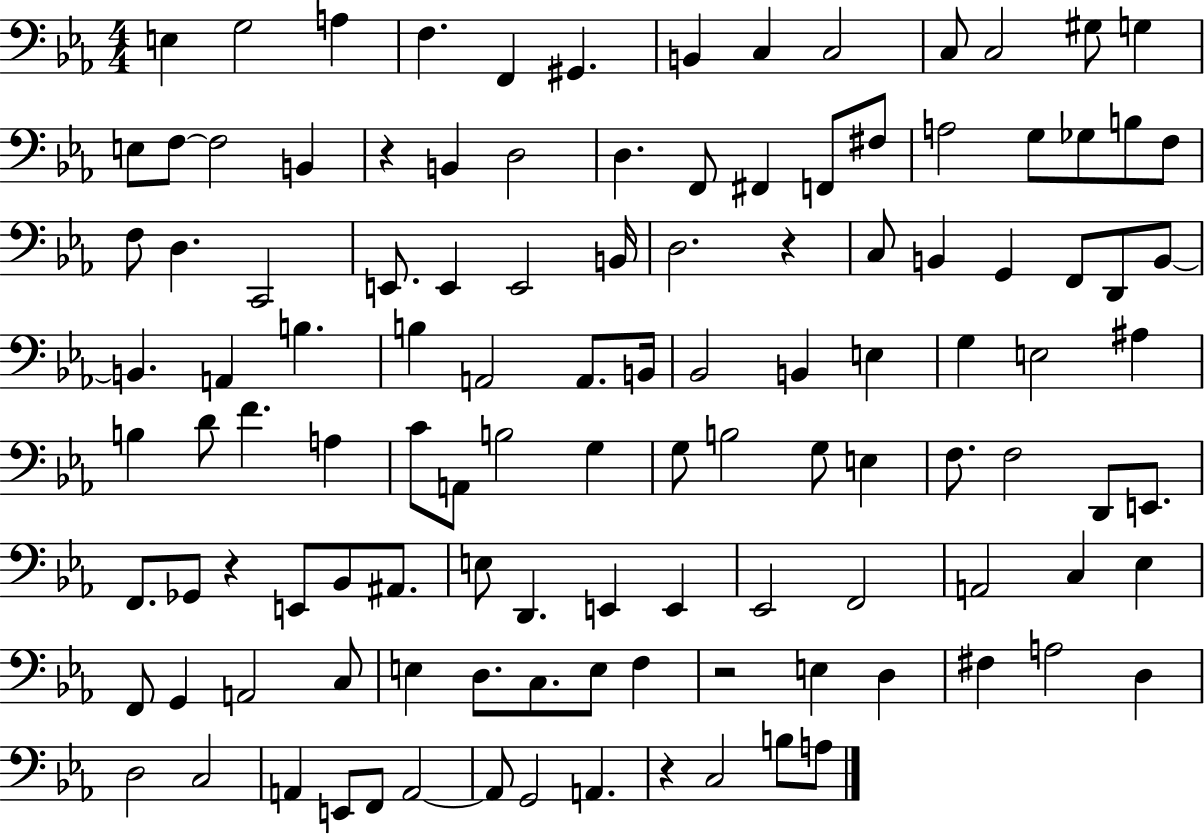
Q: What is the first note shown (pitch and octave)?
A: E3